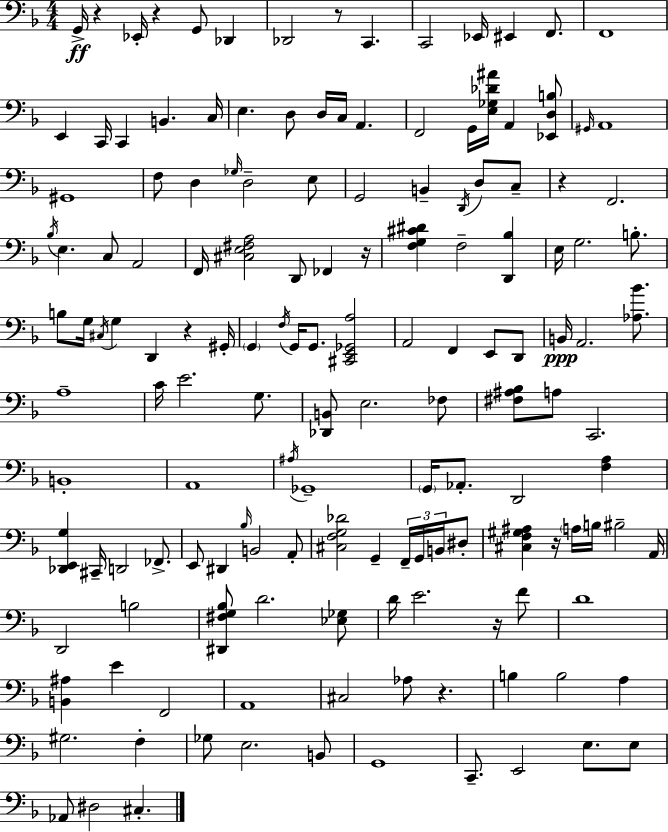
X:1
T:
M:4/4
L:1/8
K:Dm clef=bass
!ff!!accent!G,,/2 z2 ._E,,/2 z2 G,, _D,,2 | _D,,4 z C,,3 | C,,4 _E,,/2 ^E,,2 F,,3/2 | F,,8 |
E,,2 C,,/2 C,,2 =B,,3 C,/2 | E,3 D, D,/2 C,/2 A,,3 | F,,4 G,,/2 [E,_G,_D^A]/2 =A,,2 [_E,,=D,=B,] | {^G,,/2} A,,8 |
^G,,8 | F, D,2 {_G,/2} !tenuto!D,4 E, | G,,4 !tenuto!=B,,2 {/D,,/2} D, !tenuto!C, | z2 F,,6 |
{/B,/2} E,3 C, A,,4 | F,,/2 [^C,E,^F,A,]4 D,, _F,,2 z/2 | [F,G,^C^D]2 !tenuto!F,4 [=D,,B,]2 | E,/2 G,6 .=B,3/2 |
=B, G,/2 {/^C,/2} G,2 D,,2 z2 .^G,,/2 | G,,2 {/F,/2} G,,/2 G,,3/2 [^C,,E,,_G,,A,]4 | A,,4 F,,2 E,, D,, | !ppp!=B,,/2 A,,6 [_A,_B]3/2 |
!tenuto!A,8 | C/2 E6 G,3/2 | [_D,,=B,,] E,6 _F, | [^F,^A,B,] =A, C,,6 |
.=B,,8 | A,,8 | {/^A,/2} !tenuto!_G,,8 | G,,/2 ._A,,3/2 D,,4 [F,=A,]2 |
[_D,,E,,G,]2 !tenuto!^C,,/2 =D,,4 !accent!_F,,3/2 | E,, ^D,,2 {B,/2} =B,,4 .A,, | [^C,F,G,_D]4 !tenuto!G,,2 (3!tenuto!F,,/2 G,,/2 =B,,/2 .^D, | [^C,F,^G,^A,]2 z/2 =A,/2 =B,/2 !tenuto!^B,4 =A,,/2 |
D,,4 =B,4 | [^D,,^F,G,B,] =D6 [_E,_G,] | D/2 E6 z/2 F | D8 |
[=B,,^A,]2 E2 F,,4 | A,,8 | ^C,4 _A, z3 | =B,2 =B,4 A,2 |
^G,6 .F,2 | _G, E,6 =B,, | G,,8 | !tenuto!C,,3/2 E,,4 E,3/2 E, |
_A,, ^D,4 .^C,3 |]